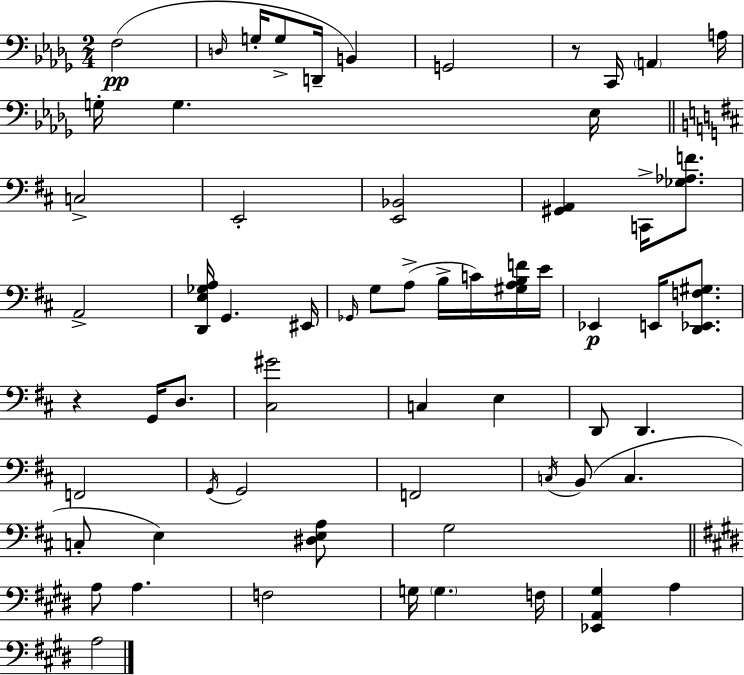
{
  \clef bass
  \numericTimeSignature
  \time 2/4
  \key bes \minor
  f2(\pp | \grace { d16 } g16-. g8-> d,16-- b,4) | g,2 | r8 c,16 \parenthesize a,4 a16 | \break g16-. g4. ees16 | \bar "||" \break \key d \major c2-> | e,2-. | <e, bes,>2 | <gis, a,>4 c,16-> <ges aes f'>8. | \break a,2-> | <d, e ges a>16 g,4. eis,16 | \grace { ges,16 } g8 a8->( b16-> c'16) <gis a b f'>16 e'16 | ees,4\p e,16 <d, ees, f gis>8. | \break r4 g,16 d8. | <cis gis'>2 | c4 e4 | d,8 d,4. | \break f,2 | \acciaccatura { g,16 } g,2 | f,2 | \acciaccatura { c16 } b,8( c4. | \break c8-. e4) <dis e a>8 | g2 | \bar "||" \break \key e \major a8 a4. | f2 | g16 \parenthesize g4. f16 | <ees, a, gis>4 a4 | \break a2 | \bar "|."
}